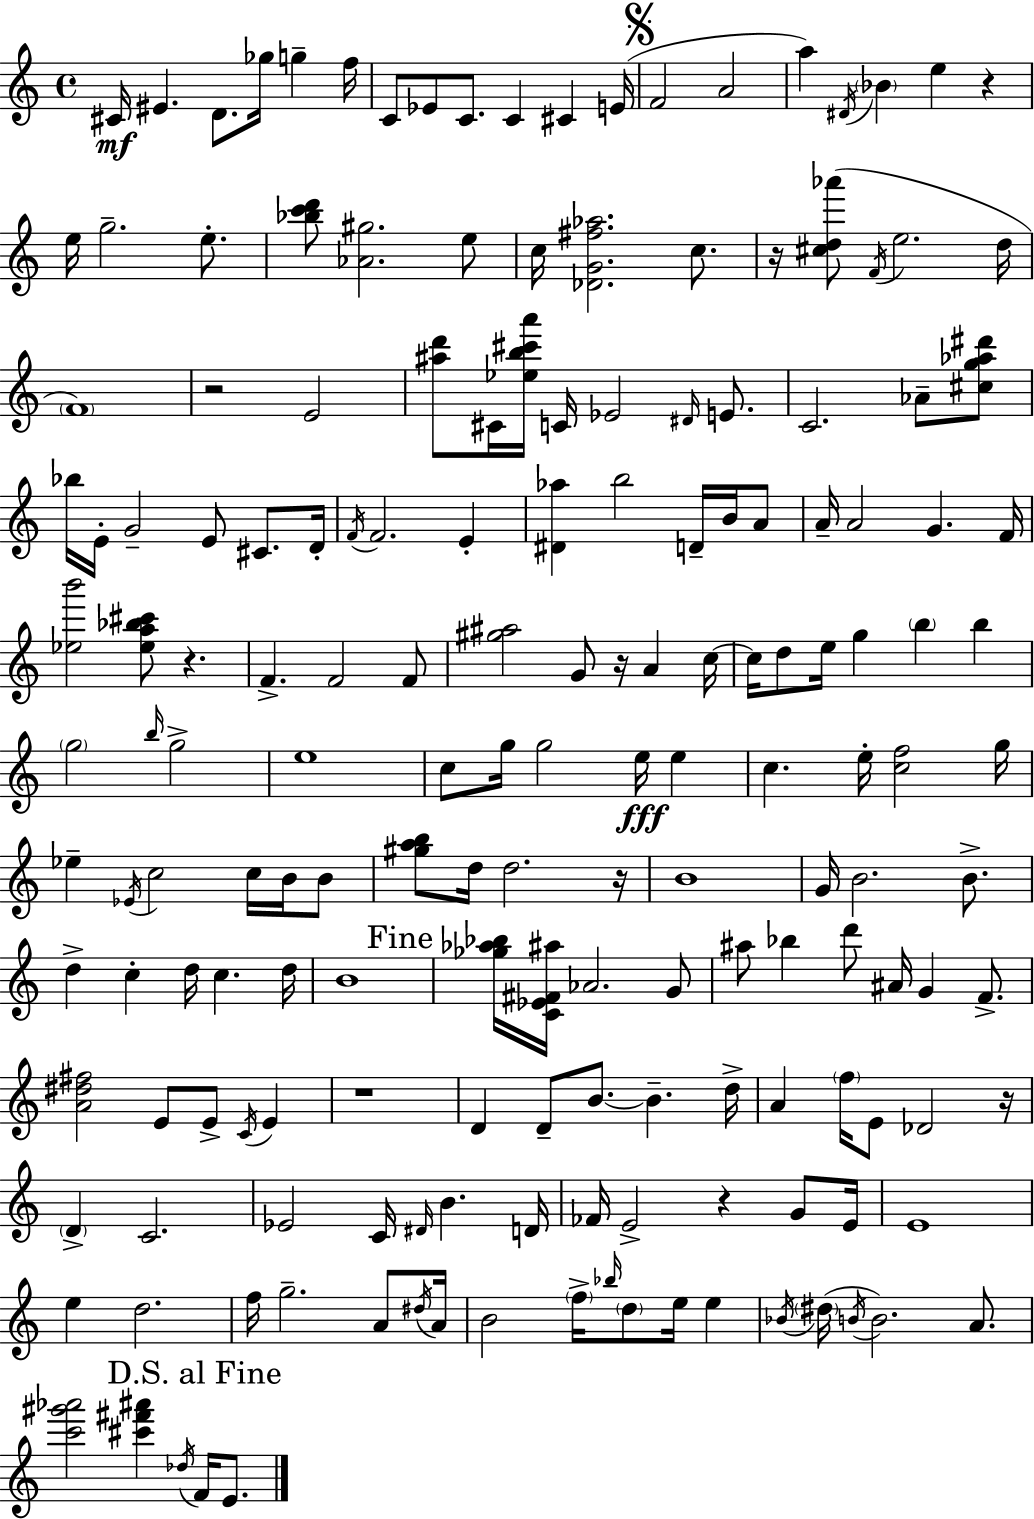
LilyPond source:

{
  \clef treble
  \time 4/4
  \defaultTimeSignature
  \key a \minor
  cis'16\mf eis'4. d'8. ges''16 g''4-- f''16 | c'8 ees'8 c'8. c'4 cis'4 e'16( | \mark \markup { \musicglyph "scripts.segno" } f'2 a'2 | a''4) \acciaccatura { dis'16 } \parenthesize bes'4 e''4 r4 | \break e''16 g''2.-- e''8.-. | <bes'' c''' d'''>8 <aes' gis''>2. e''8 | c''16 <des' g' fis'' aes''>2. c''8. | r16 <cis'' d'' aes'''>8( \acciaccatura { f'16 } e''2. d''16 | \break \parenthesize f'1) | r2 e'2 | <ais'' d'''>8 cis'16 <ees'' b'' cis''' a'''>16 c'16 ees'2 \grace { dis'16 } e'8. | c'2. aes'8-- <cis'' g'' aes'' dis'''>8 | \break bes''16 e'16-. g'2-- e'8 cis'8. d'16-. | \acciaccatura { f'16 } f'2. e'4-. | <dis' aes''>4 b''2 d'16-- b'16 a'8 | a'16-- a'2 g'4. f'16 | \break <ees'' b'''>2 <ees'' a'' bes'' cis'''>8 r4. | f'4.-> f'2 f'8 | <gis'' ais''>2 g'8 r16 a'4 c''16~ | c''16 d''8 e''16 g''4 \parenthesize b''4 b''4 | \break \parenthesize g''2 \grace { b''16 } g''2-> | e''1 | c''8 g''16 g''2 e''16\fff e''4 | c''4. e''16-. <c'' f''>2 g''16 | \break ees''4-- \acciaccatura { ees'16 } c''2 c''16 b'16 b'8 | <gis'' a'' b''>8 d''16 d''2. r16 | b'1 | g'16 b'2. b'8.-> | \break d''4-> c''4-. d''16 c''4. d''16 | b'1 | \once \override Score.RehearsalMark.break-visibility = #begin-of-line-invisible \once \override Score.RehearsalMark.self-alignment-X = #RIGHT \mark "Fine" <ges'' aes'' bes''>16 <c' ees' fis' ais''>16 aes'2. g'8 | ais''8 bes''4 d'''8 ais'16 g'4 f'8.-> | \break <a' dis'' fis''>2 e'8 e'8-> \acciaccatura { c'16 } e'4 | r1 | d'4 d'8-- b'8.~ b'4.-- d''16-> | a'4 \parenthesize f''16 e'8 des'2 r16 | \break \parenthesize d'4-> c'2. | ees'2 c'16 \grace { dis'16 } b'4. d'16 | fes'16 e'2-> r4 g'8 e'16 | e'1 | \break e''4 d''2. | f''16 g''2.-- a'8 \acciaccatura { dis''16 } a'16 | b'2 \parenthesize f''16-> \grace { bes''16 } \parenthesize d''8 e''16 e''4 | \acciaccatura { bes'16 }( \parenthesize dis''16 \acciaccatura { b'16 } b'2.) a'8. | \break <c''' gis''' aes'''>2 <cis''' fis''' ais'''>4 \acciaccatura { des''16 } f'16 e'8. | \once \override Score.RehearsalMark.break-visibility = #begin-of-line-invisible \once \override Score.RehearsalMark.self-alignment-X = #RIGHT \mark "D.S. al Fine" \bar "|."
}